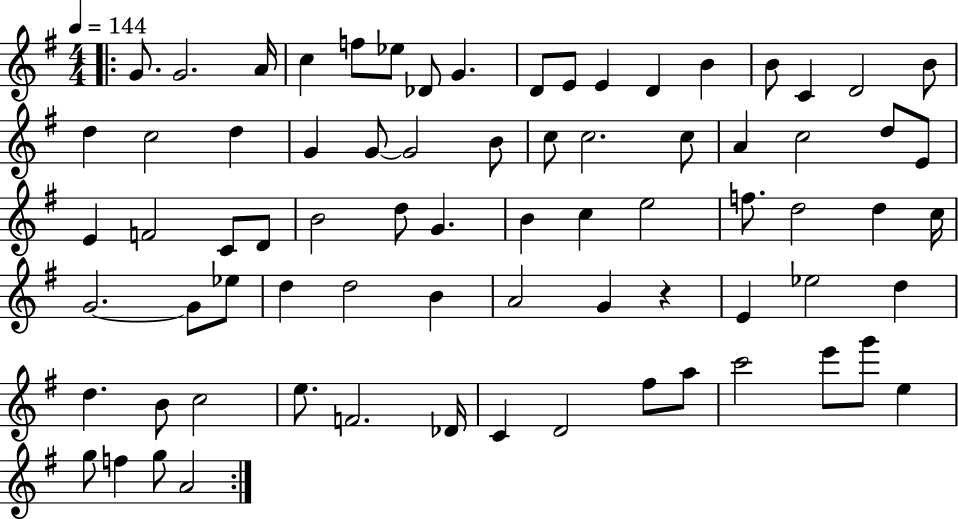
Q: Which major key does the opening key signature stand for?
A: G major